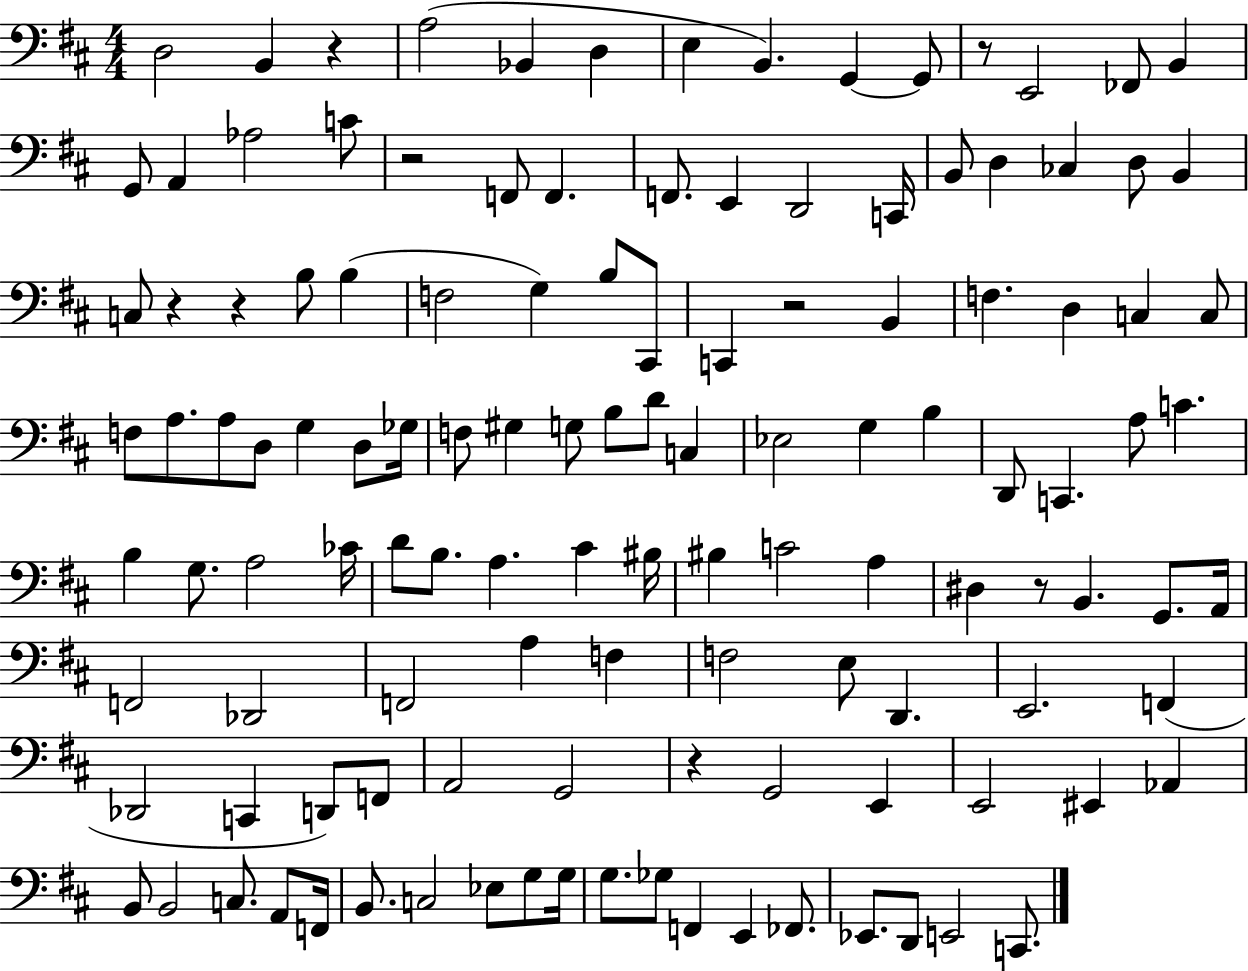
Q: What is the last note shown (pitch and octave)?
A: C2